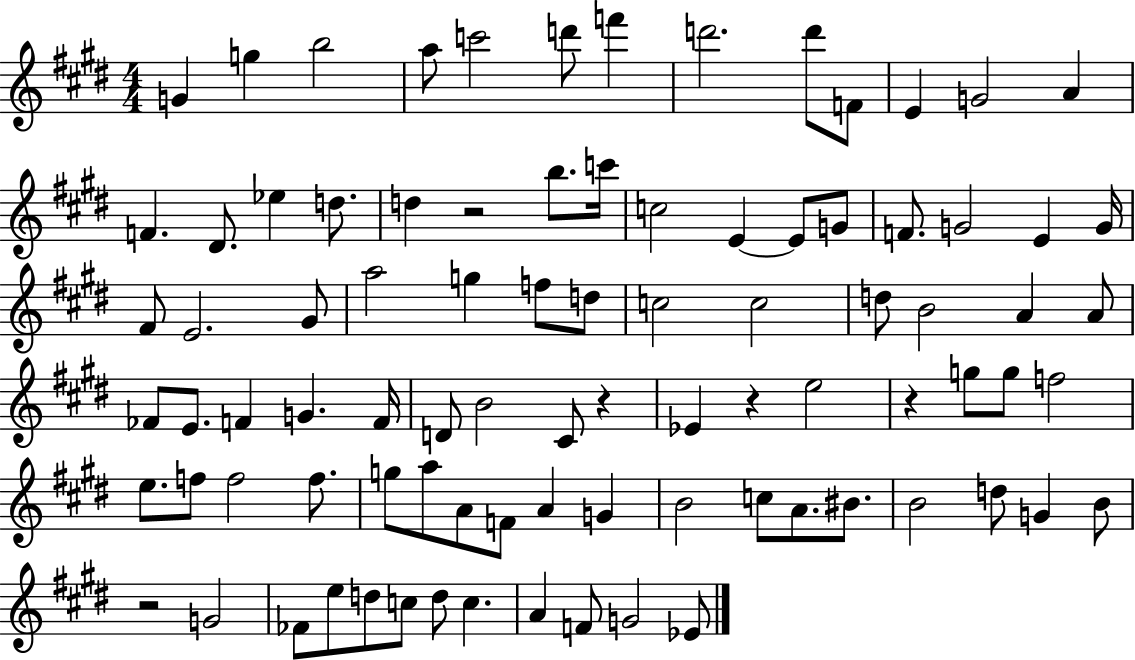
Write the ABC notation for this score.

X:1
T:
M:4/4
L:1/8
K:E
=G2 =g2 b4 | a =c'4 =d' =f'2 | =d'6 =d' =F | E2 =G4 A2 |
=F3 D3/2 _e2 =d3/2 | =d2 z4 b3/2 =c'/2 | =c4 E2- E =G | =F3/2 =G4 E2 =G/2 |
F E6 G | a4 =g2 =f =d | =c4 =c4 | =d B4 A2 A |
_F E3/2 =F2 =G3 =F/2 | =D B4 C z2 | _E2 z2 =e4 | z2 =g =g =f4 |
e3/2 =f =f4 =f3/2 | =g a A =F A2 =G2 | B4 =c A3/2 ^B3/2 | B4 =d =G2 B |
z4 =G4 | _F e =d =c =d =c3 | A2 =F =G4 _E |]